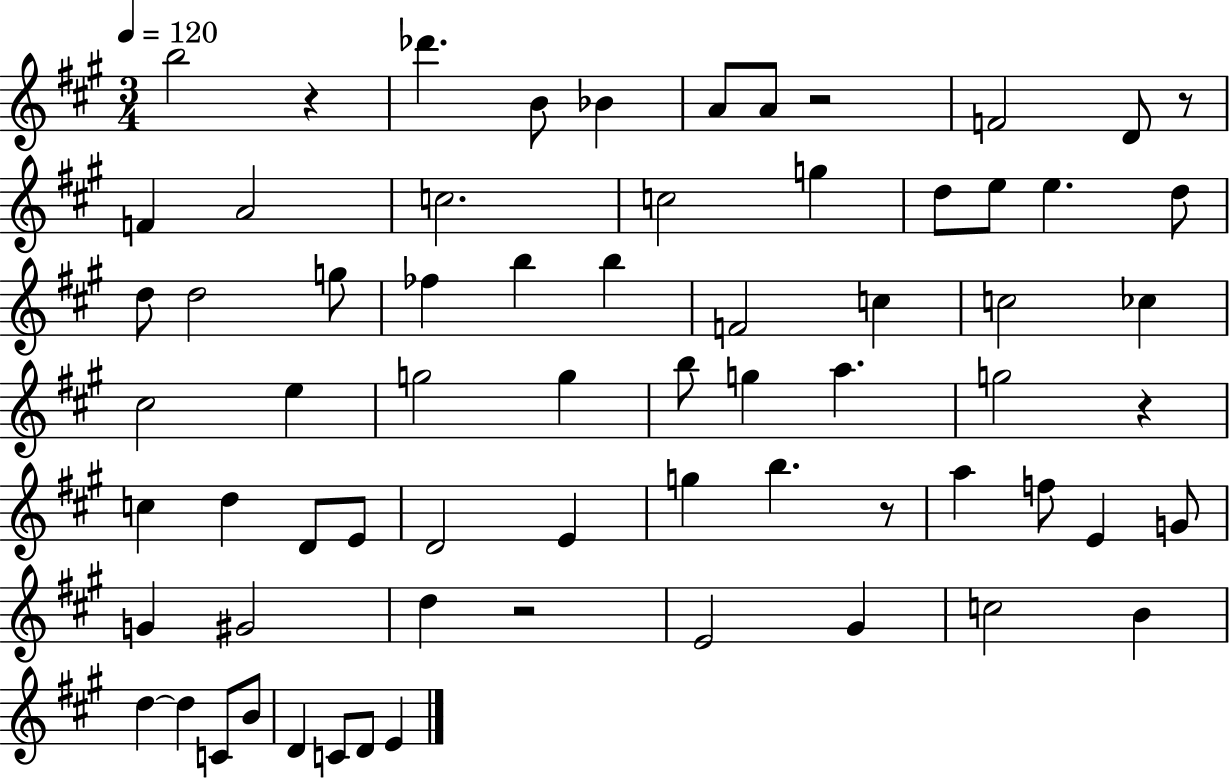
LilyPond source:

{
  \clef treble
  \numericTimeSignature
  \time 3/4
  \key a \major
  \tempo 4 = 120
  b''2 r4 | des'''4. b'8 bes'4 | a'8 a'8 r2 | f'2 d'8 r8 | \break f'4 a'2 | c''2. | c''2 g''4 | d''8 e''8 e''4. d''8 | \break d''8 d''2 g''8 | fes''4 b''4 b''4 | f'2 c''4 | c''2 ces''4 | \break cis''2 e''4 | g''2 g''4 | b''8 g''4 a''4. | g''2 r4 | \break c''4 d''4 d'8 e'8 | d'2 e'4 | g''4 b''4. r8 | a''4 f''8 e'4 g'8 | \break g'4 gis'2 | d''4 r2 | e'2 gis'4 | c''2 b'4 | \break d''4~ d''4 c'8 b'8 | d'4 c'8 d'8 e'4 | \bar "|."
}